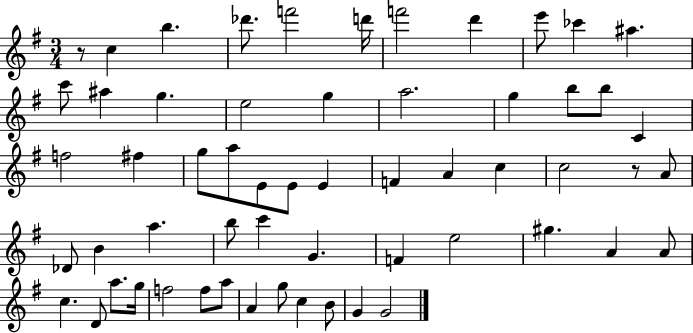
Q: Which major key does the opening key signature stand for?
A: G major